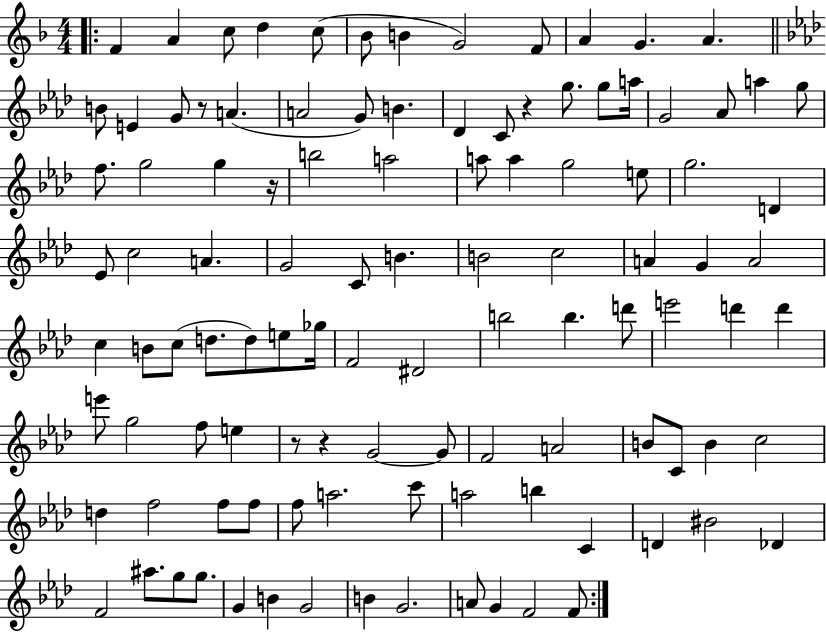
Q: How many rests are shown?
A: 5